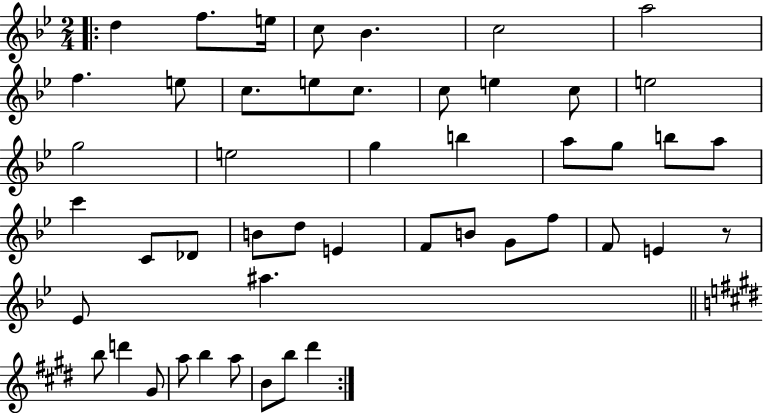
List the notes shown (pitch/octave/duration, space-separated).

D5/q F5/e. E5/s C5/e Bb4/q. C5/h A5/h F5/q. E5/e C5/e. E5/e C5/e. C5/e E5/q C5/e E5/h G5/h E5/h G5/q B5/q A5/e G5/e B5/e A5/e C6/q C4/e Db4/e B4/e D5/e E4/q F4/e B4/e G4/e F5/e F4/e E4/q R/e Eb4/e A#5/q. B5/e D6/q G#4/e A5/e B5/q A5/e B4/e B5/e D#6/q